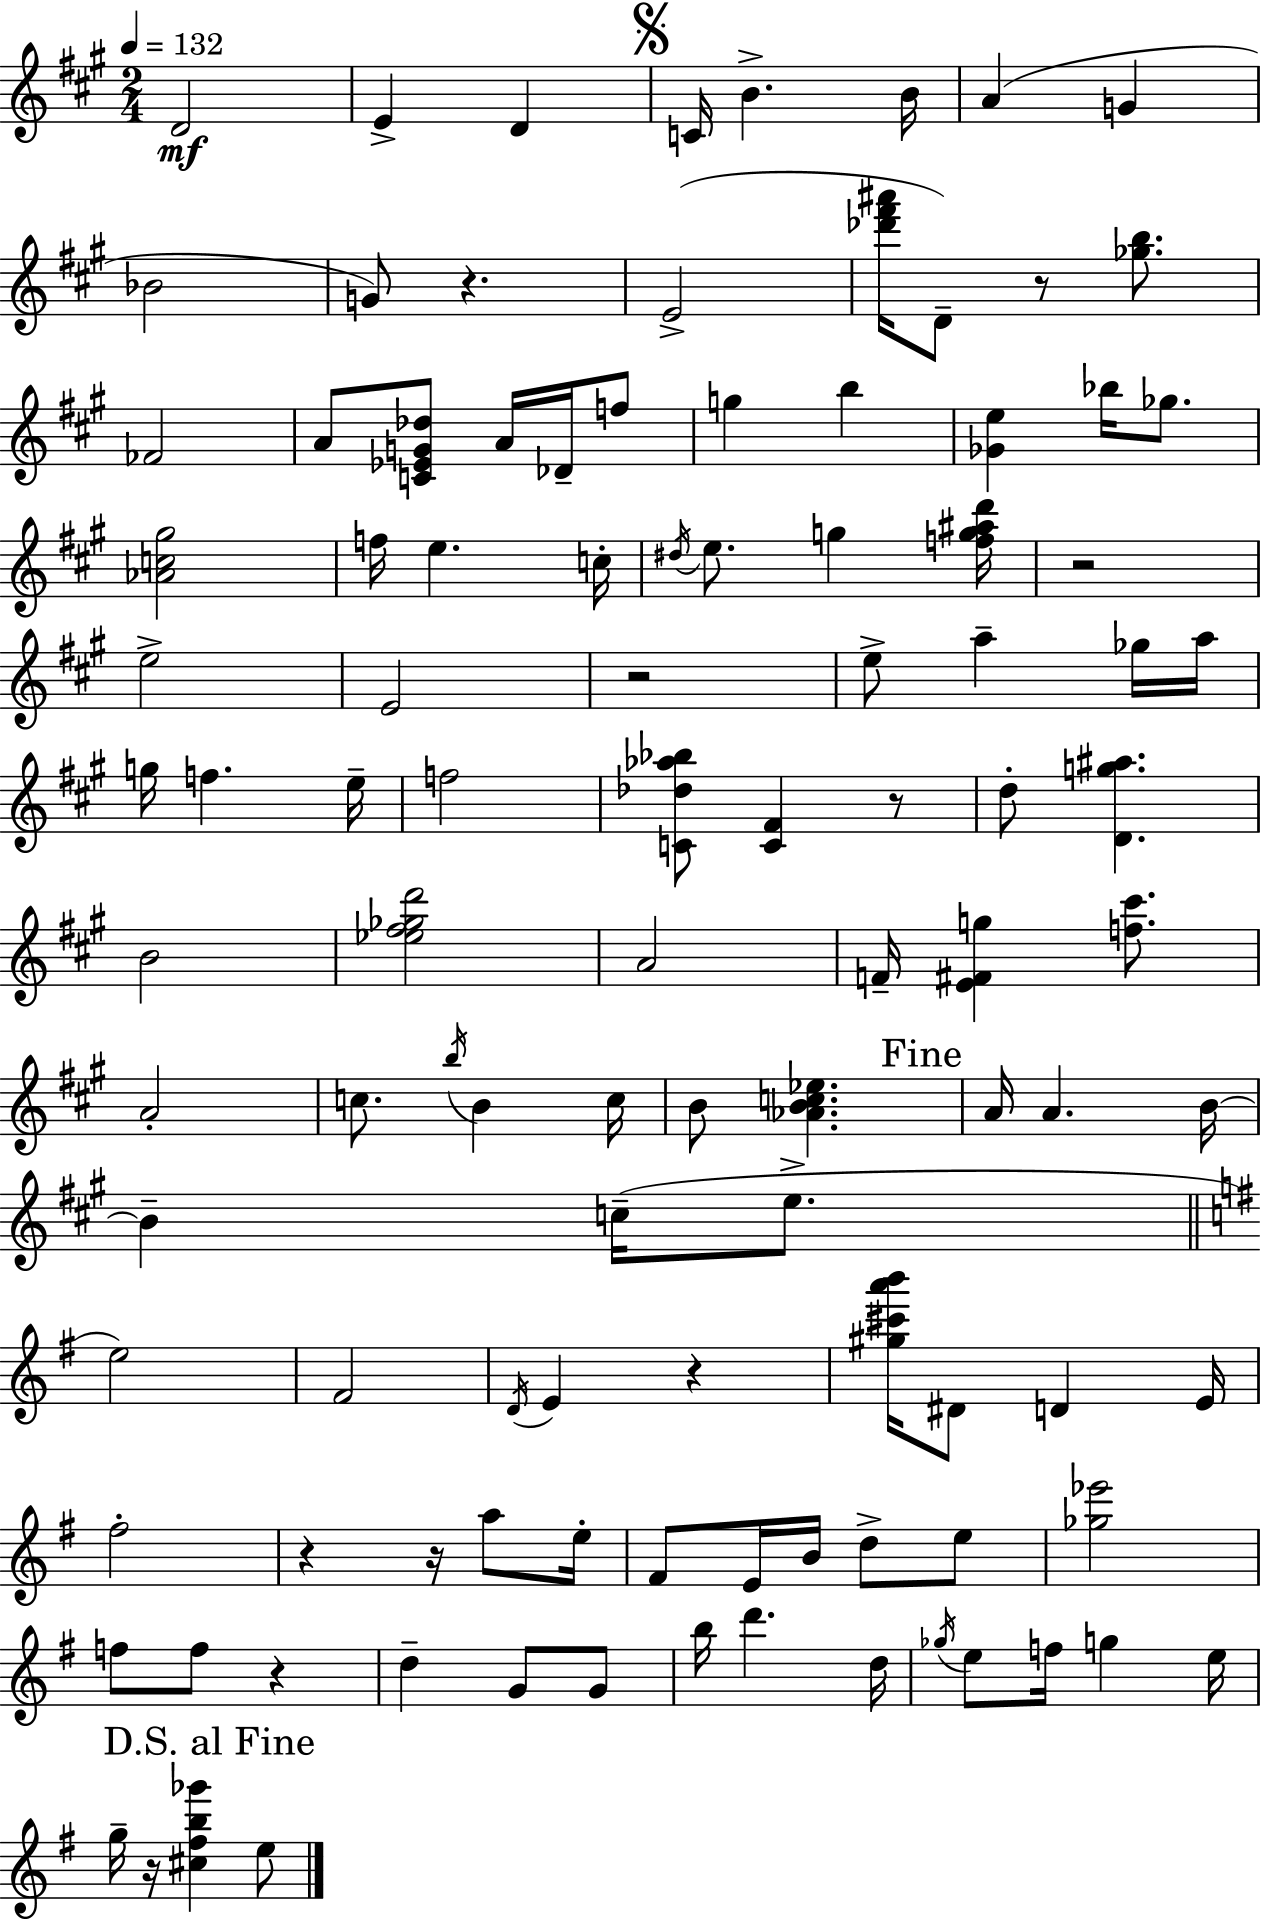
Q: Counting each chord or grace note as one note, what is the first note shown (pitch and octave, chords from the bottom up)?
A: D4